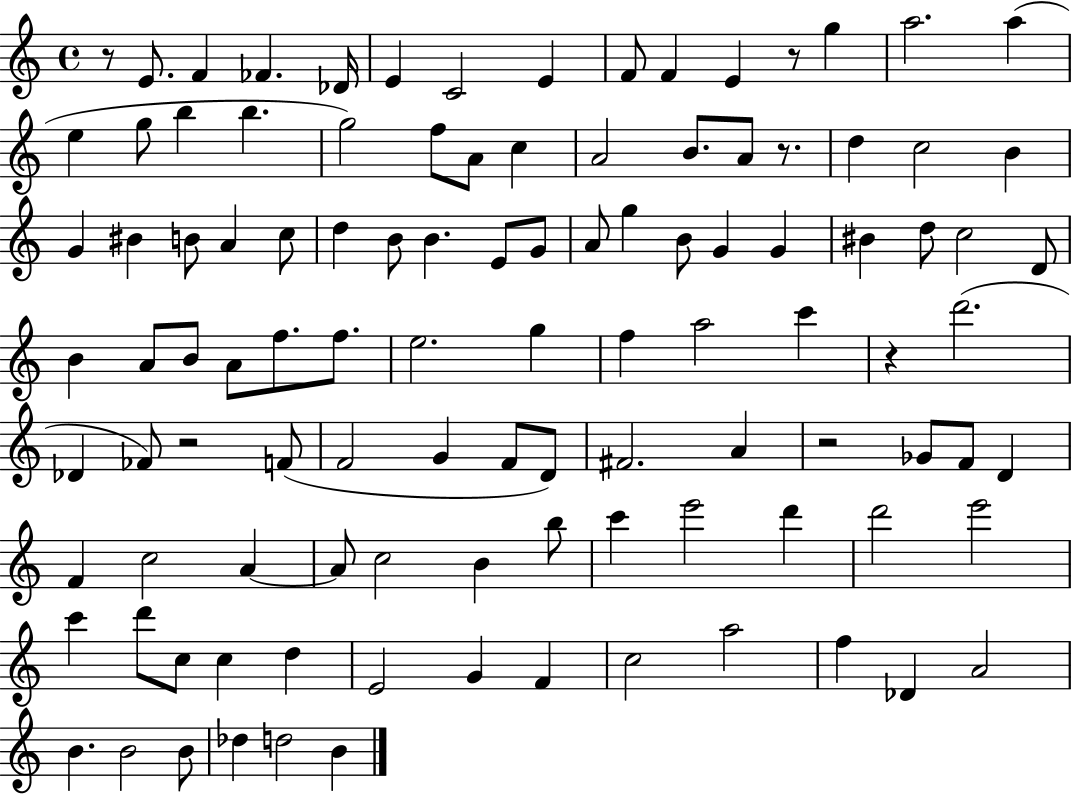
X:1
T:
M:C
L:1/8
K:C
z E3/2 F2 _F3 _D/2 | E2 C4 E2 | F F2 E2 z g2 | a6 (a2 |
e2 g b2 b3 | g4) f A c2 | A4 B3/2 A z3/2 | d2 c4 B2 |
G2 ^B2 =B A2 c | d2 B B3 E G | A g2 B G2 G2 | ^B2 d c4 D |
B2 A B A f3/2 f3/2 | e6 g2 | f2 a4 c'2 | z2 (d'6 |
_D2 _F) z4 (=F | F4 G2 F D) | ^F6 A2 | z4 _G F D2 |
F2 c4 A2- | A c4 B2 b | c'2 e'4 d'2 | d'4 e'4 |
c'2 d' c c2 d2 | E4 G2 F2 | c4 a4 | f2 _D2 A4 |
B3 B4 B | _d2 =d4 B2 |]